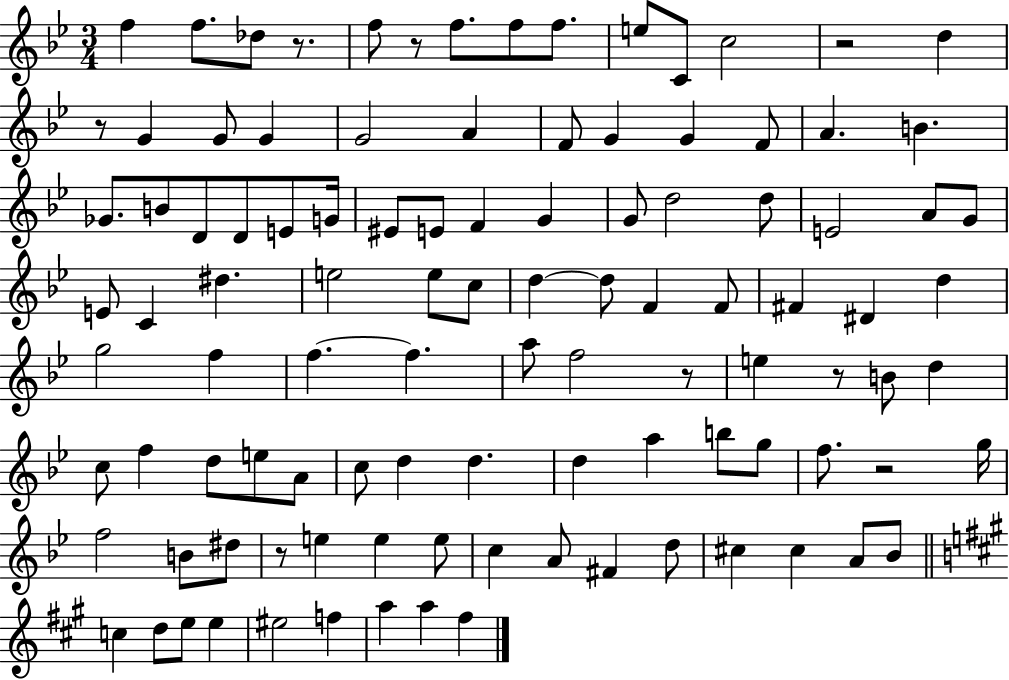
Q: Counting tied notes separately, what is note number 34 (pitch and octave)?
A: D5